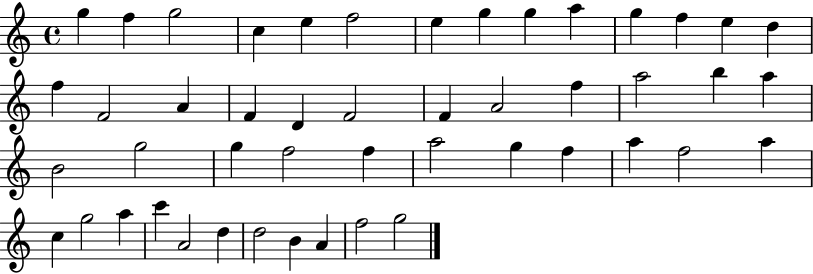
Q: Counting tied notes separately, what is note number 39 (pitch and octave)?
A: G5